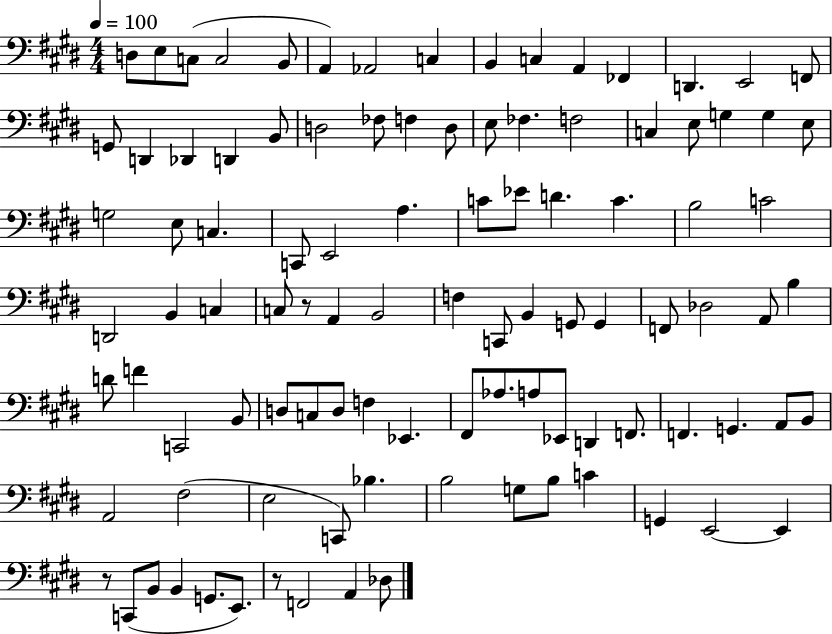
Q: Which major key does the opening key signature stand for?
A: E major